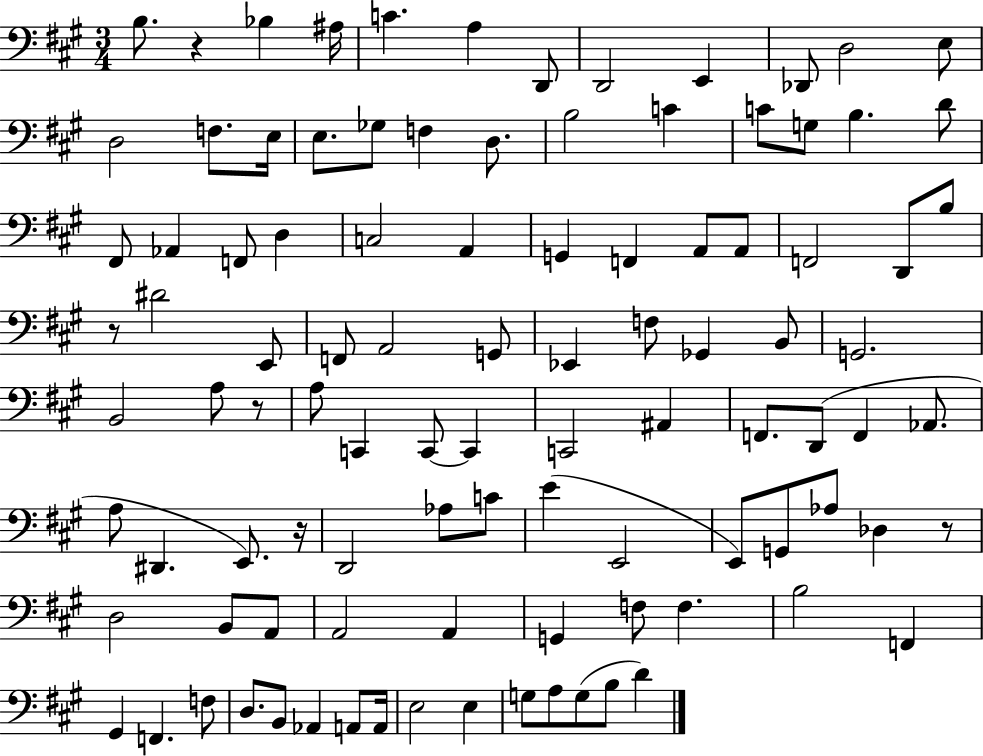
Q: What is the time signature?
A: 3/4